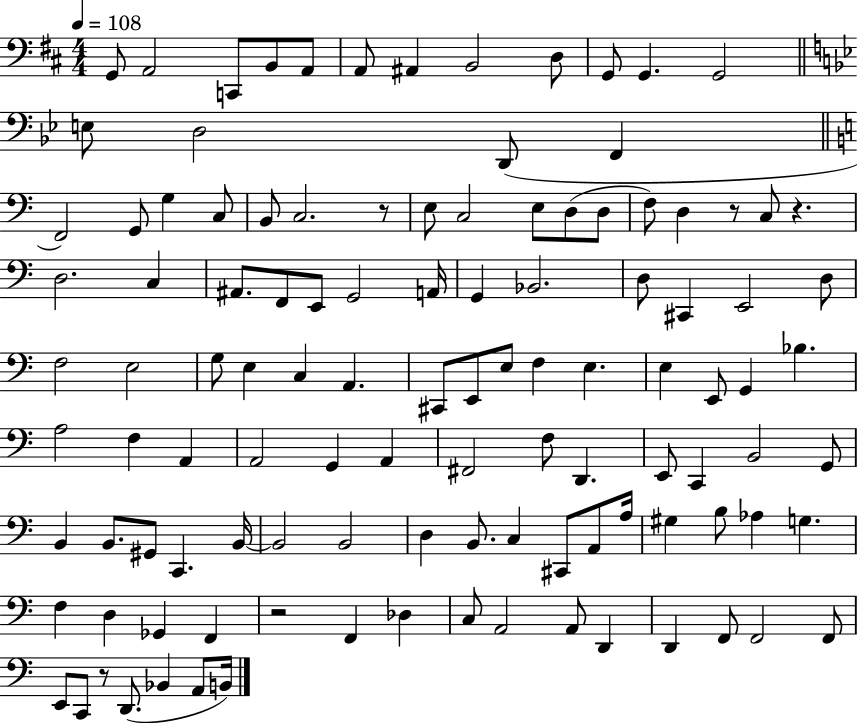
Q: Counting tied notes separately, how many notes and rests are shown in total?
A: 113